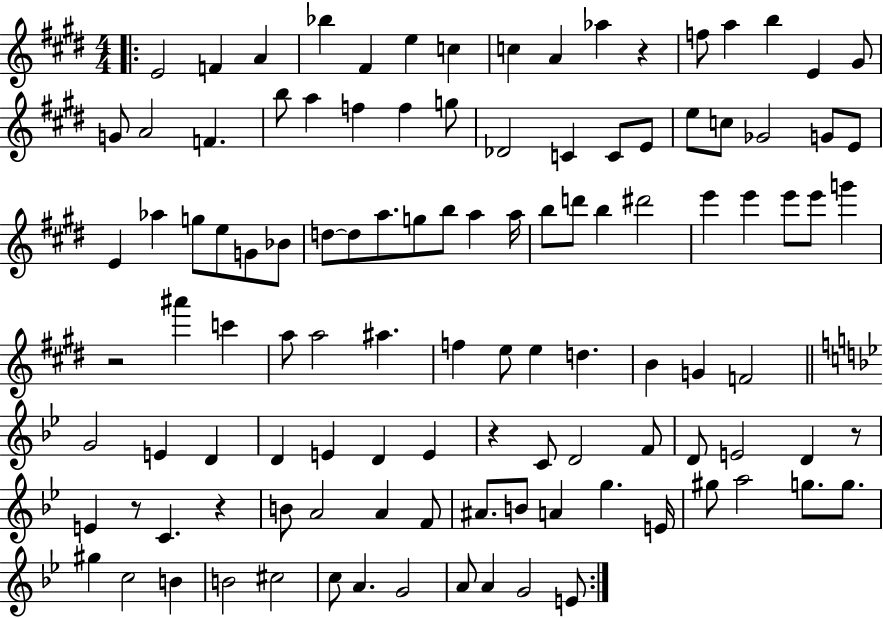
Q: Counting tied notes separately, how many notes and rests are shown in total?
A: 112